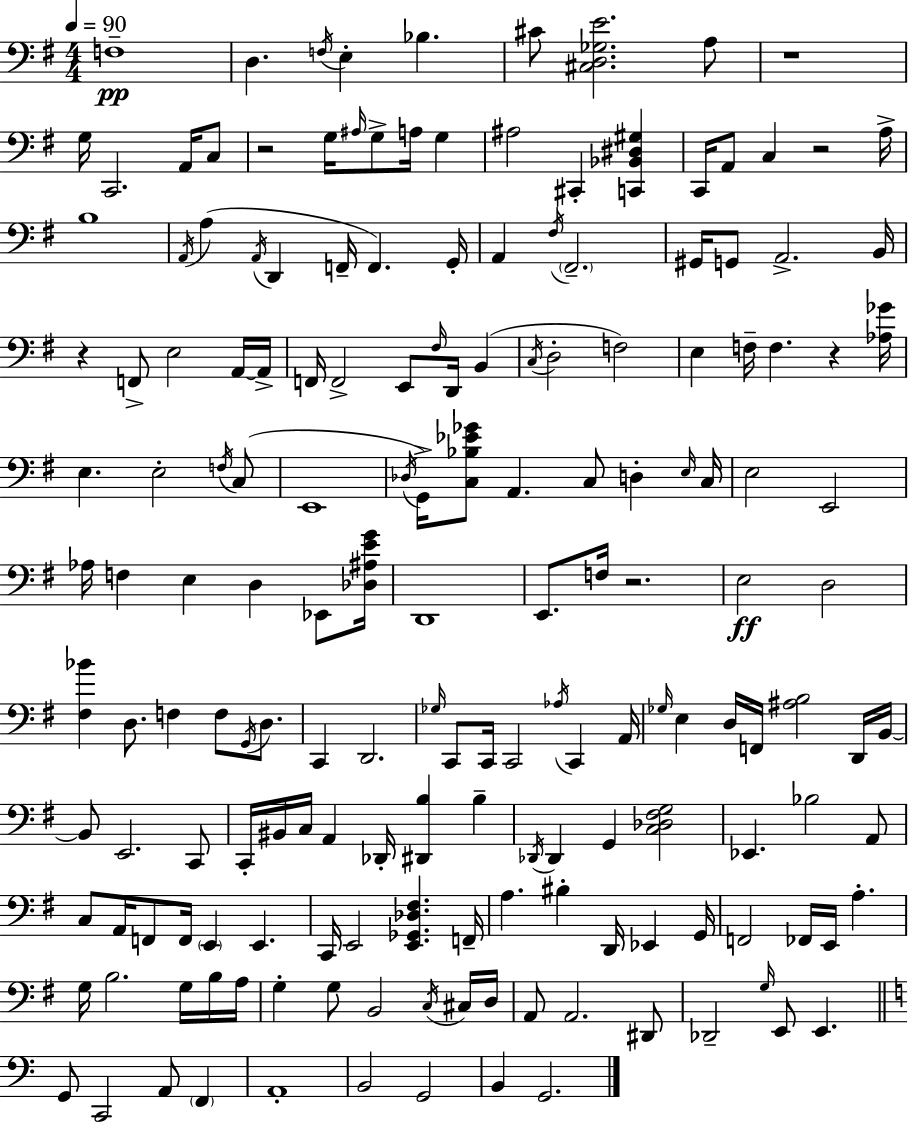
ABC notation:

X:1
T:
M:4/4
L:1/8
Q:1/4=90
K:Em clef=bass
!pp!!tenuto!=F,8 | D,3 {/=F,/2} .E,2 _B,3 | ^C [^C,D,_G,E]6 A, | z8 |
G,/2 C,,6 A,,/2 C, | z4 G,/2 {^A,/2} !accent!G, =A,/2 G,2 | ^A,4 .^C,,2 [=C,,_B,,^D,^G,]2 | C,,/2 A,, C,2 z4 !accent!A,/2 |
B,8 | {/A,,/2} (A,2 {/A,,/2} D,,2 !tenuto!=F,,/2 =F,,3) .G,,/2 | A,,2 {/F,/2} !tenuto!F,,6 | ^G,,/2 =G,, !accent!A,,6 B,,/2 |
z2 !accent!=F,, E,4 A,,/2- !accent!A,,/2 | =F,,/2 !accent!=F,,4 E,, {^F,/2} D,,/2 (B,,2 | {/C,/2} .D,4 =F,4) | E,2 !tenuto!=F,/2 =F,3 z2 [_A,_G]/2 |
E,3 .E,4 {/=F,/2} (C, | E,,8 | {/_D,/2} !accent!G,,/2) [C,_B,_E_G] A,,3 C, .=D,2 {=E,/2} C,/2 | E,4 E,,4 |
_A,/2 =F,2 E,2 D,2 _E,, [_D,^A,=EG]/2 | D,,8 | E,,3/2 =F,/2 z6 | !ff!E,4 D,4 |
[F,_B]2 D,3/2 =F,2 =F, {/G,,/2} D,3/2 | C,,2 D,,6 | {_G,/2} C,, C,,/2 C,,4 {/_A,/2} C,,2 =A,,/2 | {_G,/2} E,2 D,/2 =F,,/2 [^A,B,]4 D,,/2 B,,/2- |
B,, E,,6 C,, | .C,,/2 ^B,,/2 C,/2 A,,2 ._D,,/2 [^D,,=B,]2 !tenuto!=B,2 | {/_D,,/2} _D,,2 G,,2 [C,_D,F,G,]4 | _E,,3 _B,4 A,, |
C, A,,/2 =F,, =F,,/2 E,,2 E,,3 | C,,/2 E,,4 [E,,_G,,_D,F,]3 !tenuto!=F,,/2 | A,3 .^B,2 D,,/2 _E,,2 G,,/2 | =F,,4 _F,,/2 E,,/2 .A,3 |
G,/2 B,6 G,/2 B,/2 A,/2 | .G,2 G, B,,4 {/C,/2} ^C,/2 D,/2 | A,, A,,6 ^D,, | !tenuto!_D,,4 {G,/2} E,, E,,3 ||
K:C clef=bass
G,, C,,4 A,, F,,2 | .A,,8 | B,,4 G,,4 | B,,2 G,,6 |]